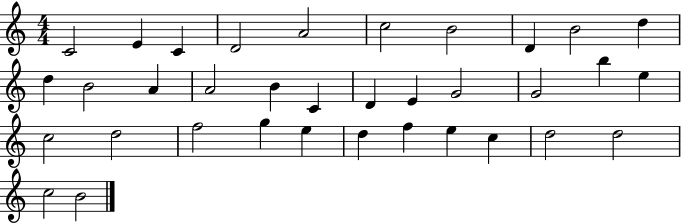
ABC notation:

X:1
T:
M:4/4
L:1/8
K:C
C4 E2 C2 | D4 A4 | c4 B4 | D2 B4 d2 |
d2 B4 A2 | A4 B2 C2 | D2 E2 G4 | G4 b2 e2 |
c4 d4 | f4 g2 e2 | d2 f2 e2 c2 | d4 d4 |
c4 B4 |]